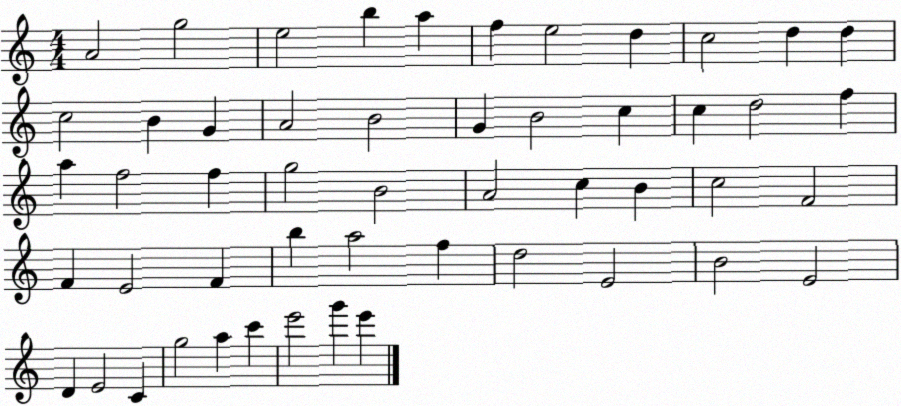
X:1
T:
M:4/4
L:1/8
K:C
A4 g4 | e4 b2 a2 | f2 e4 d2 | c4 d2 d2 |
c4 B2 G2 | A4 B4 | G2 B4 c2 | c2 d4 f2 |
a2 f4 f2 | g4 B4 | A4 c2 B2 | c4 F4 |
F2 E4 F2 | b2 a4 f2 | d4 E4 | B4 E4 |
D2 E4 C2 | g4 a2 c'2 | e'4 g'2 e'2 |]